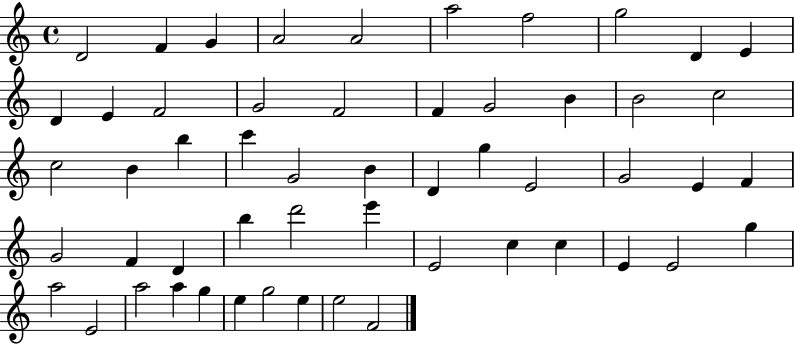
D4/h F4/q G4/q A4/h A4/h A5/h F5/h G5/h D4/q E4/q D4/q E4/q F4/h G4/h F4/h F4/q G4/h B4/q B4/h C5/h C5/h B4/q B5/q C6/q G4/h B4/q D4/q G5/q E4/h G4/h E4/q F4/q G4/h F4/q D4/q B5/q D6/h E6/q E4/h C5/q C5/q E4/q E4/h G5/q A5/h E4/h A5/h A5/q G5/q E5/q G5/h E5/q E5/h F4/h